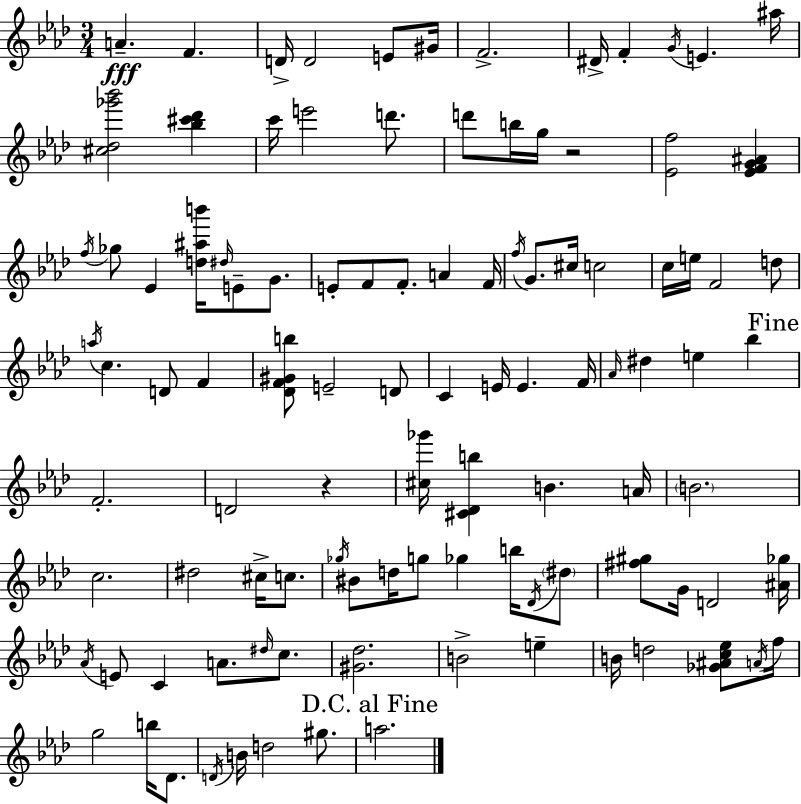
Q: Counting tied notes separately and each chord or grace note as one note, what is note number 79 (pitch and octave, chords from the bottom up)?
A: D4